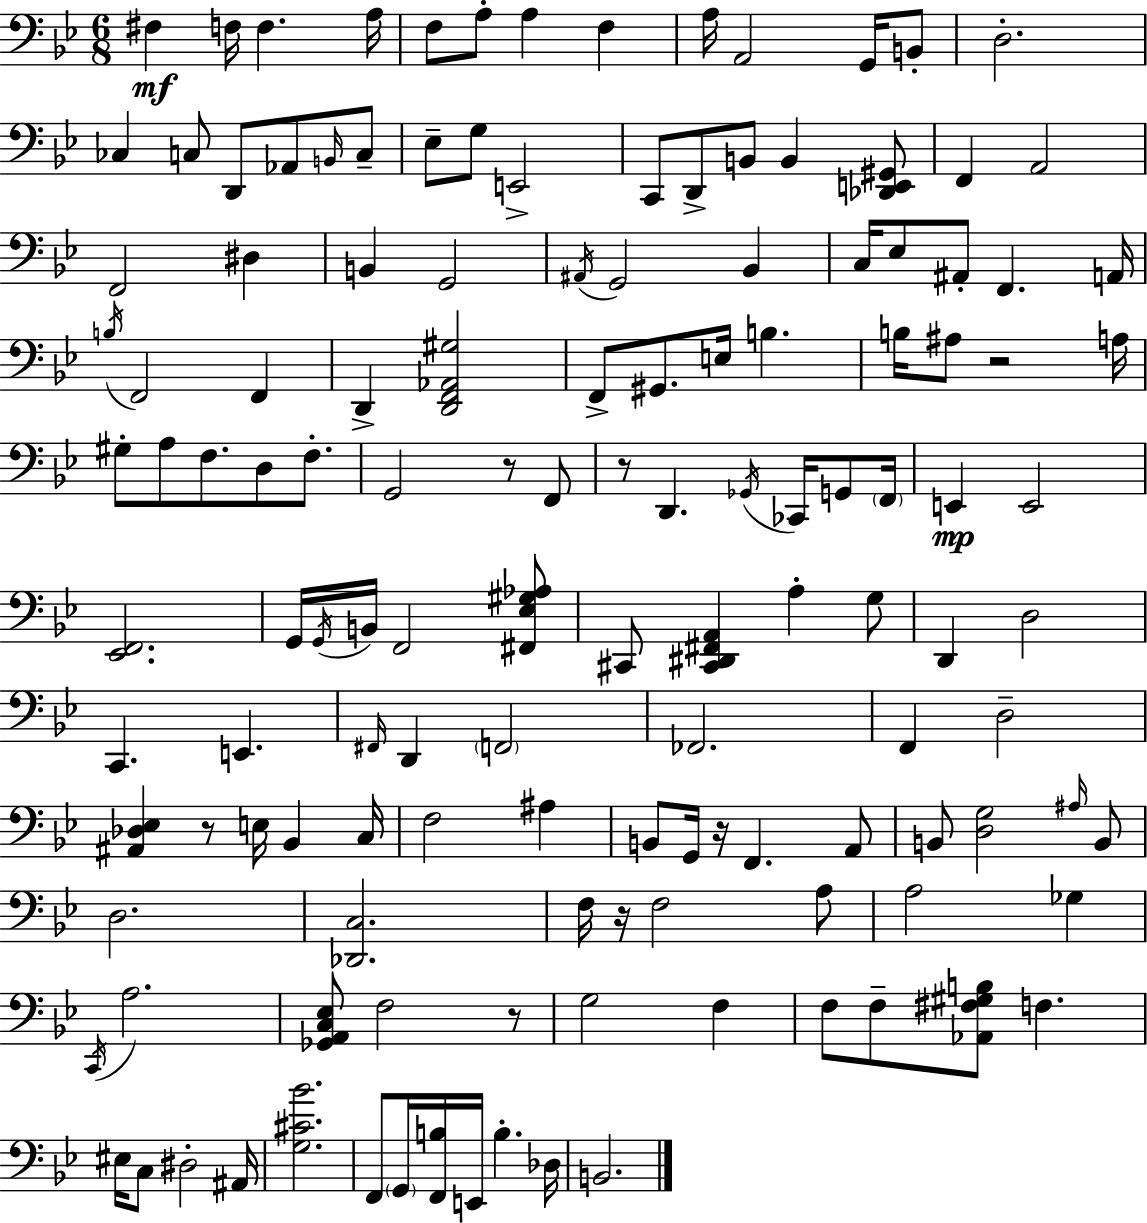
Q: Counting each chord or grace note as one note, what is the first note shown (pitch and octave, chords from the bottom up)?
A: F#3